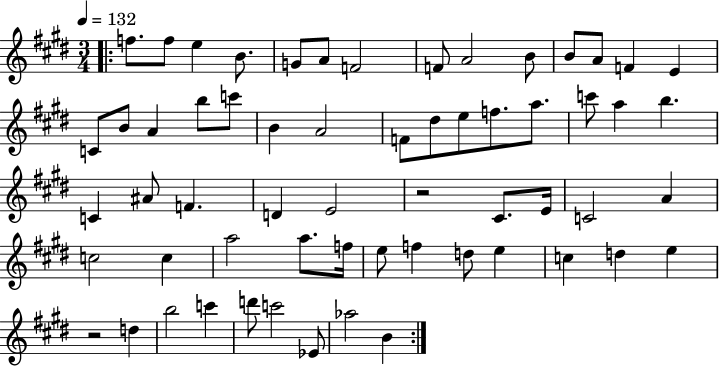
F5/e. F5/e E5/q B4/e. G4/e A4/e F4/h F4/e A4/h B4/e B4/e A4/e F4/q E4/q C4/e B4/e A4/q B5/e C6/e B4/q A4/h F4/e D#5/e E5/e F5/e. A5/e. C6/e A5/q B5/q. C4/q A#4/e F4/q. D4/q E4/h R/h C#4/e. E4/s C4/h A4/q C5/h C5/q A5/h A5/e. F5/s E5/e F5/q D5/e E5/q C5/q D5/q E5/q R/h D5/q B5/h C6/q D6/e C6/h Eb4/e Ab5/h B4/q